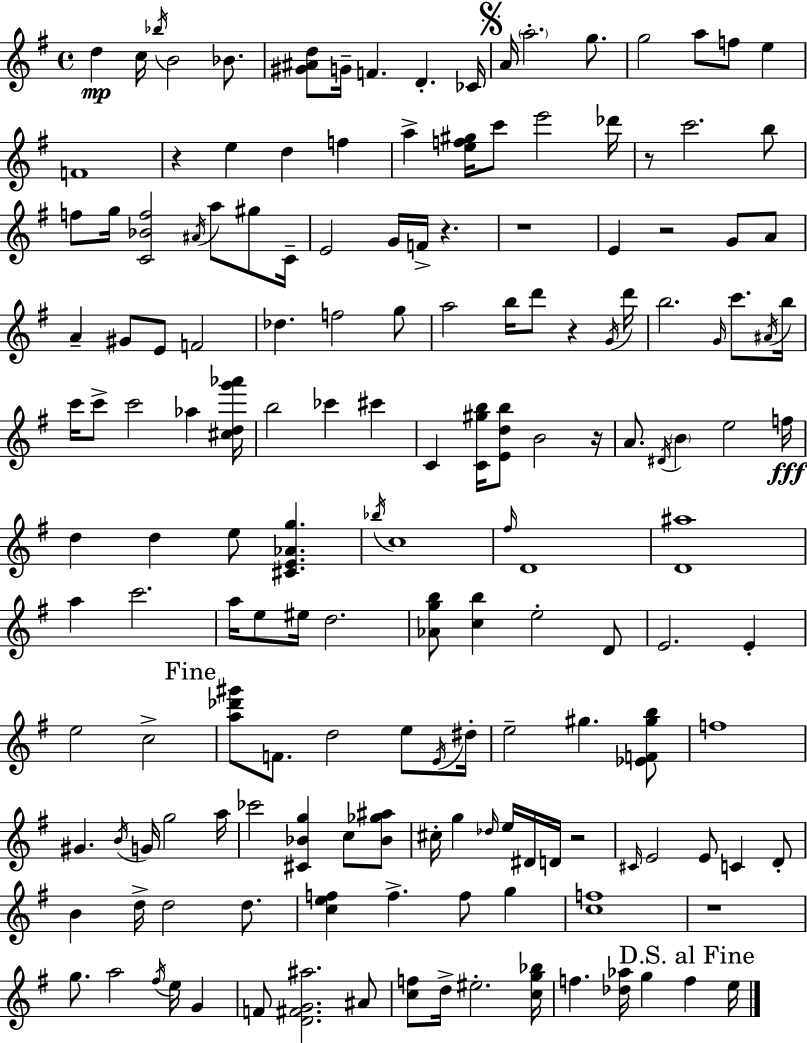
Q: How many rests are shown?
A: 9